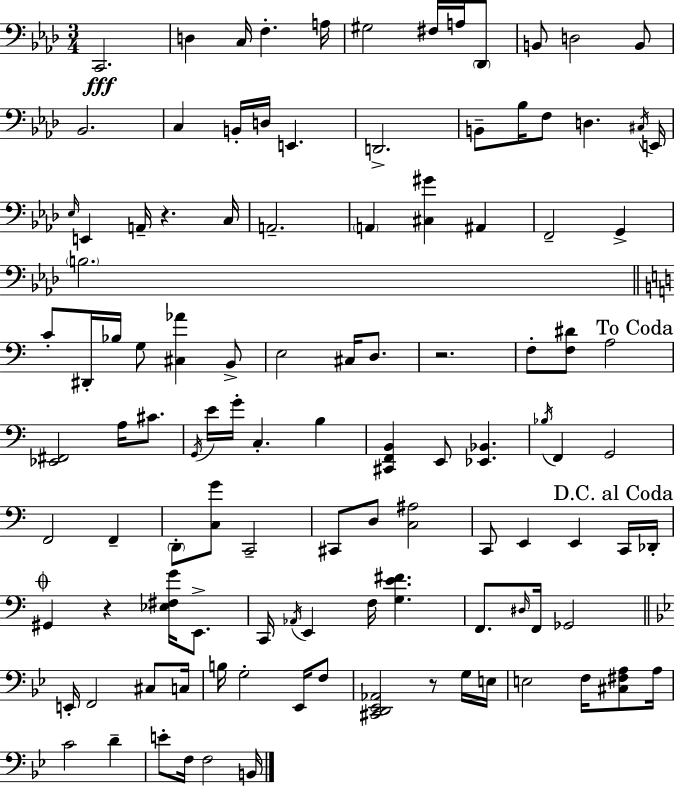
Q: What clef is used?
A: bass